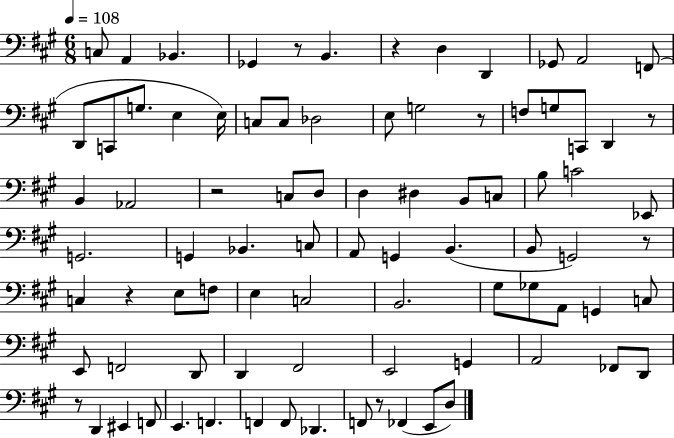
X:1
T:
M:6/8
L:1/8
Q:1/4=108
K:A clef=bass
=C, A,,2 _B,,3 | _G,,2 z B,,3 | z2 D,2 D,,2 | _G,, A,,4 (=F,, |
D,, =C,, =G,3/2 E,2 E,/2) | =C, =C, _D,4 | E, =G,4 z | =F, =G, =C,, D,,2 z |
B,,2 _A,,4 | z4 =C, D, | D,2 ^D,2 B,, =C, | B, =C4 _E,, |
=G,,6 | =G,,2 _B,,3 =C, | A,, =G,,2 (B,,3 | B,, =G,,4) z |
=C,2 z2 E, =F, | E,2 =C,4 | B,,6 | G, _G, A,, =G,,2 =C, |
E,, =F,,4 D,, | D,,2 F,,4 | E,,4 =G,,2 | A,,4 _F,, D,, |
z D,,2 ^E,,2 =F,, | E,,3 =F,,3 | =F,,2 =F,, _D,,3 | =F,, z (_F,,2 E,, D,) |]